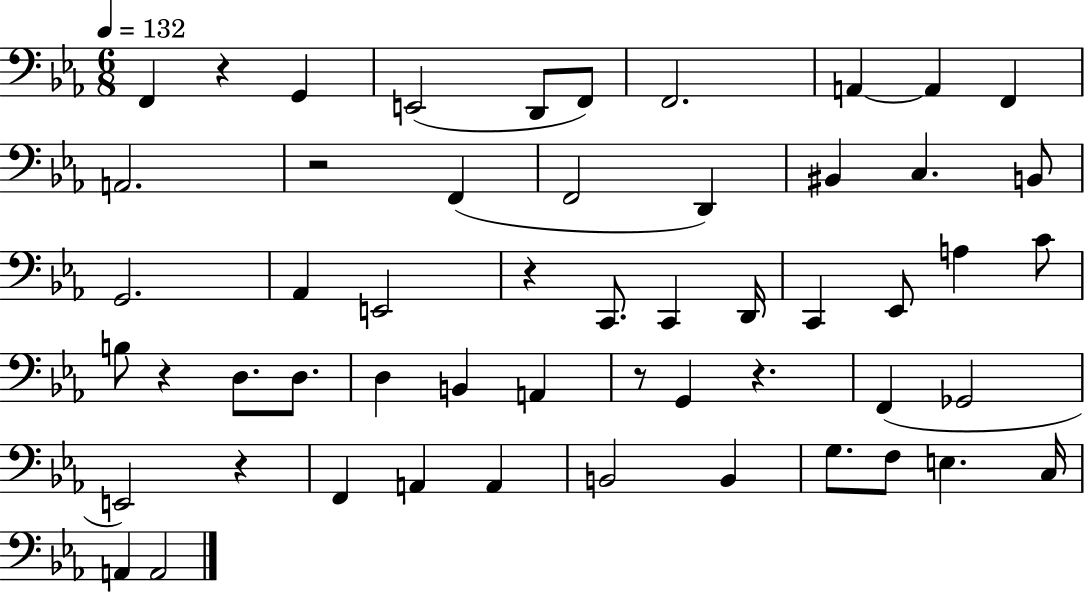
{
  \clef bass
  \numericTimeSignature
  \time 6/8
  \key ees \major
  \tempo 4 = 132
  f,4 r4 g,4 | e,2( d,8 f,8) | f,2. | a,4~ a,4 f,4 | \break a,2. | r2 f,4( | f,2 d,4) | bis,4 c4. b,8 | \break g,2. | aes,4 e,2 | r4 c,8. c,4 d,16 | c,4 ees,8 a4 c'8 | \break b8 r4 d8. d8. | d4 b,4 a,4 | r8 g,4 r4. | f,4( ges,2 | \break e,2) r4 | f,4 a,4 a,4 | b,2 b,4 | g8. f8 e4. c16 | \break a,4 a,2 | \bar "|."
}